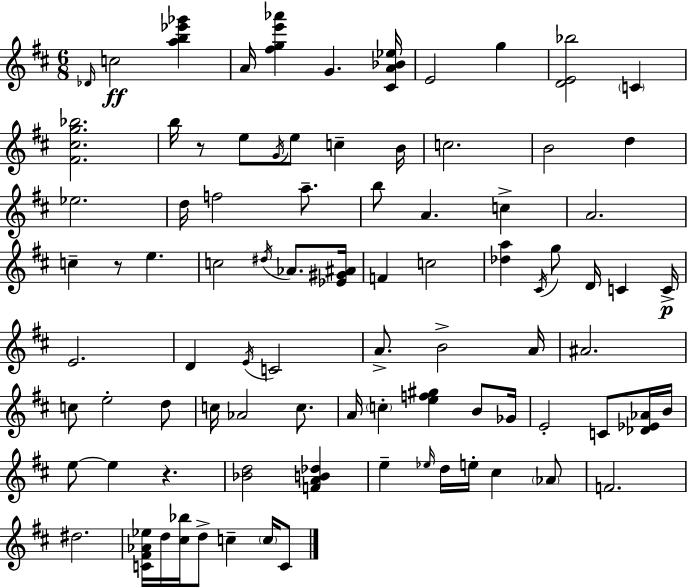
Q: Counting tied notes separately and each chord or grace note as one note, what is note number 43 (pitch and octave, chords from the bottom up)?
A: C4